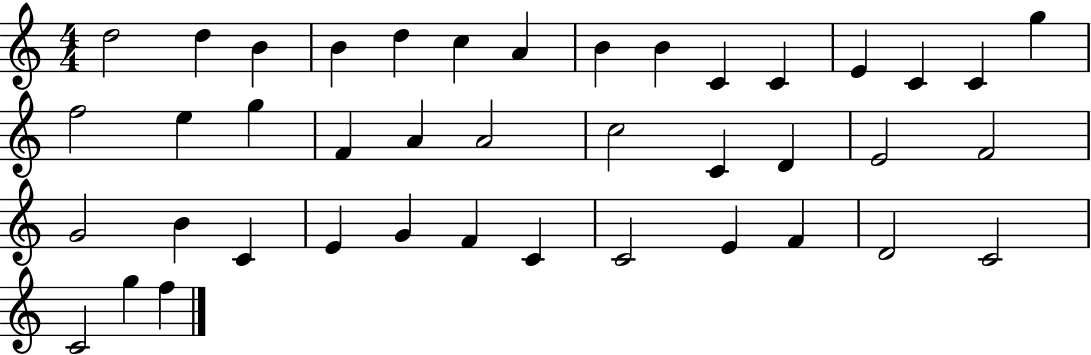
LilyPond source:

{
  \clef treble
  \numericTimeSignature
  \time 4/4
  \key c \major
  d''2 d''4 b'4 | b'4 d''4 c''4 a'4 | b'4 b'4 c'4 c'4 | e'4 c'4 c'4 g''4 | \break f''2 e''4 g''4 | f'4 a'4 a'2 | c''2 c'4 d'4 | e'2 f'2 | \break g'2 b'4 c'4 | e'4 g'4 f'4 c'4 | c'2 e'4 f'4 | d'2 c'2 | \break c'2 g''4 f''4 | \bar "|."
}